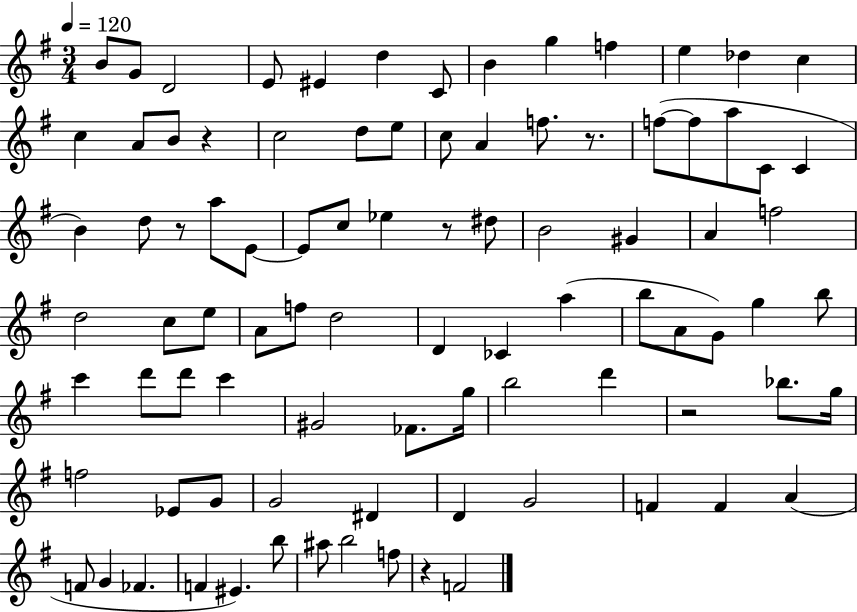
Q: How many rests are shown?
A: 6